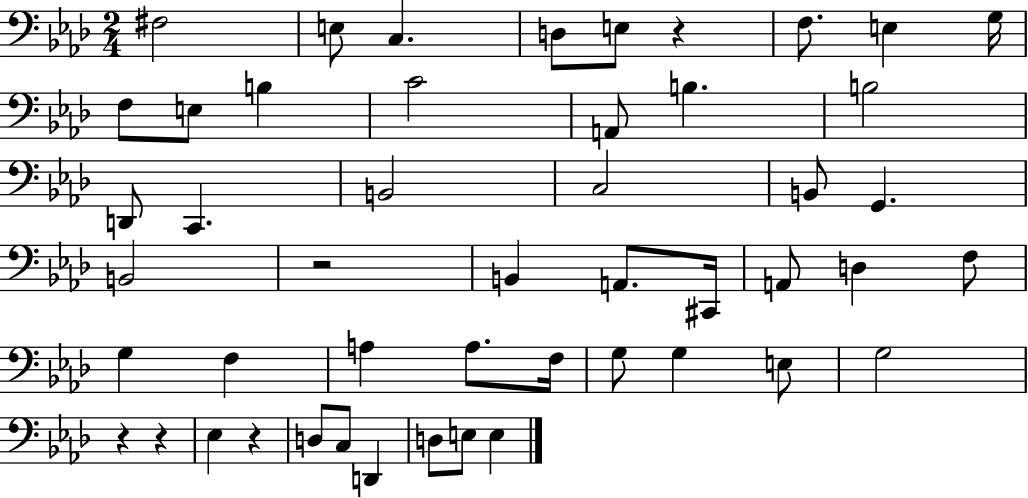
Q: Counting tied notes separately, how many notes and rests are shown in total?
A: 49